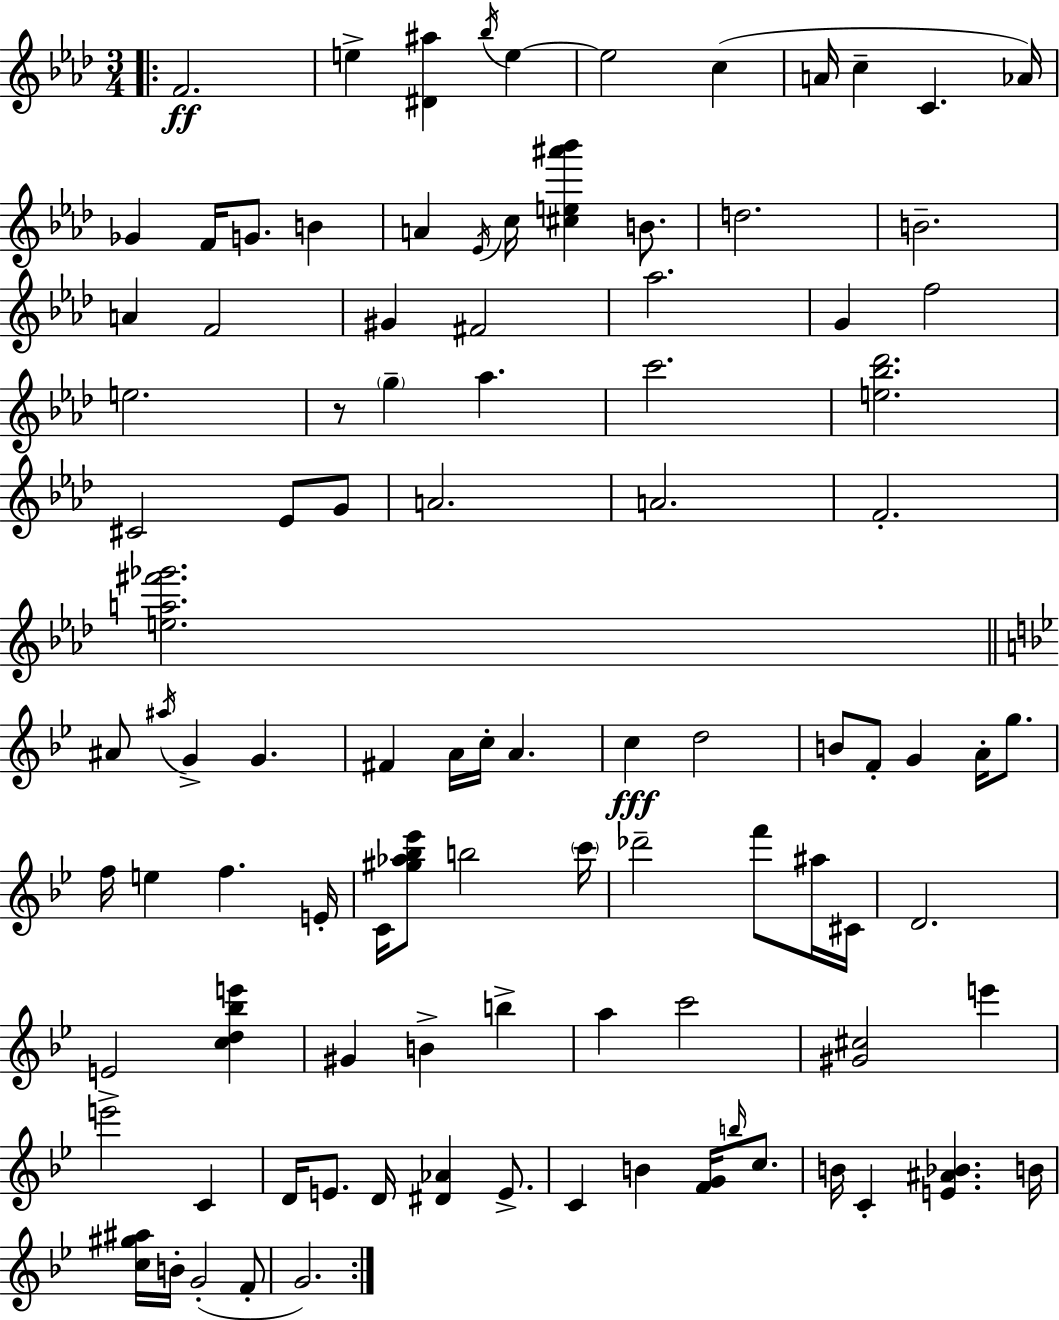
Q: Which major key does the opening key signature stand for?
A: Ab major